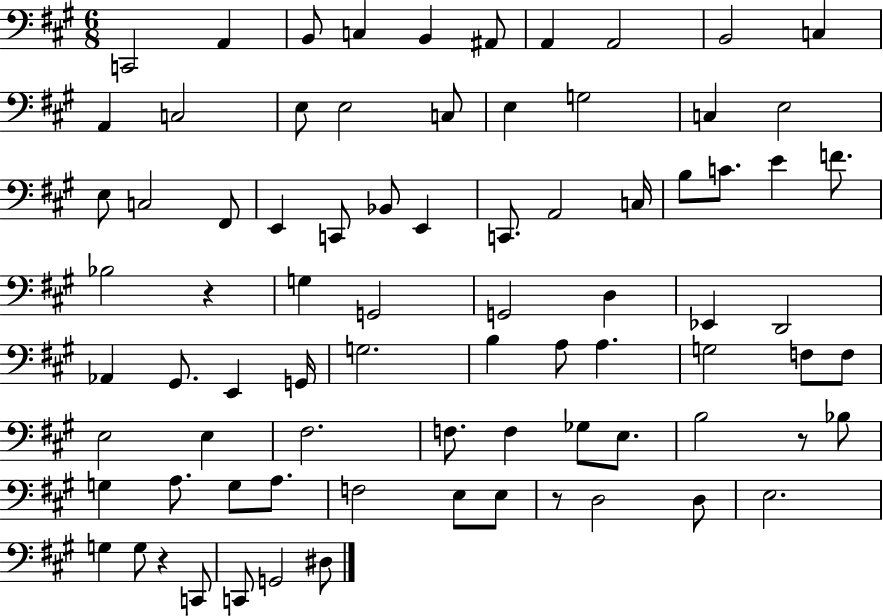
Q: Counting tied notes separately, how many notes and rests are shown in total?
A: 80